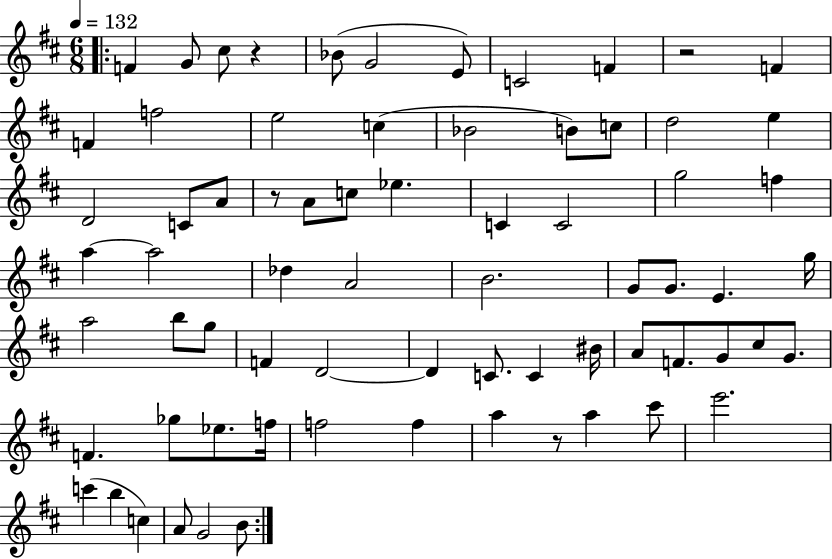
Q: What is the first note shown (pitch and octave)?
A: F4